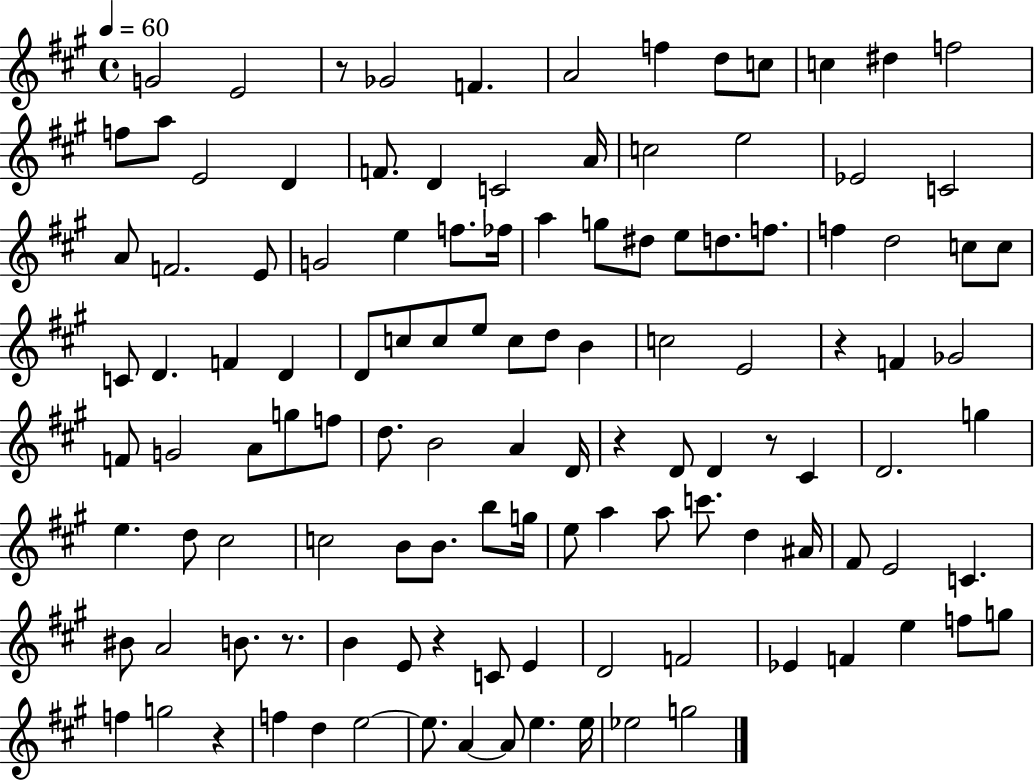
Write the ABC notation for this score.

X:1
T:
M:C
L:1/8
Q:1/4=60
K:A
=G4 E4 | z _G4 =F3 | A4 =f2 d =c | =c2 ^d2 =f4 |
=f a E4 D2 | =F3/2 D2 =C4 A/2 | =c4 e4 | _E4 =C4 |
A =F6 E | =G4 e2 =f3/2 _f/2 | a2 =g ^d e =d3/2 =f3/2 | =f2 d4 =c =c |
=C D3 =F2 D2 | D =c =c e =c d B2 | =c4 E4 | z2 =F2 _G4 |
=F =G4 A =g =f | d3/2 B4 A2 D/2 | z2 D D2 z C2 | D6 =g2 |
e3 d c4 | =c4 B B3/2 b =g/2 | e a2 a =c'3/2 d2 ^A/2 | F E4 =C3 |
^B A4 =B3/2 z3/2 | B2 E z2 =C E2 | D4 =F4 | _E2 =F2 =e2 =f =g |
=f2 =g4 z2 | =f2 d2 e4- | e3/2 A2- A e3 e/2 | _e4 =g4 |]